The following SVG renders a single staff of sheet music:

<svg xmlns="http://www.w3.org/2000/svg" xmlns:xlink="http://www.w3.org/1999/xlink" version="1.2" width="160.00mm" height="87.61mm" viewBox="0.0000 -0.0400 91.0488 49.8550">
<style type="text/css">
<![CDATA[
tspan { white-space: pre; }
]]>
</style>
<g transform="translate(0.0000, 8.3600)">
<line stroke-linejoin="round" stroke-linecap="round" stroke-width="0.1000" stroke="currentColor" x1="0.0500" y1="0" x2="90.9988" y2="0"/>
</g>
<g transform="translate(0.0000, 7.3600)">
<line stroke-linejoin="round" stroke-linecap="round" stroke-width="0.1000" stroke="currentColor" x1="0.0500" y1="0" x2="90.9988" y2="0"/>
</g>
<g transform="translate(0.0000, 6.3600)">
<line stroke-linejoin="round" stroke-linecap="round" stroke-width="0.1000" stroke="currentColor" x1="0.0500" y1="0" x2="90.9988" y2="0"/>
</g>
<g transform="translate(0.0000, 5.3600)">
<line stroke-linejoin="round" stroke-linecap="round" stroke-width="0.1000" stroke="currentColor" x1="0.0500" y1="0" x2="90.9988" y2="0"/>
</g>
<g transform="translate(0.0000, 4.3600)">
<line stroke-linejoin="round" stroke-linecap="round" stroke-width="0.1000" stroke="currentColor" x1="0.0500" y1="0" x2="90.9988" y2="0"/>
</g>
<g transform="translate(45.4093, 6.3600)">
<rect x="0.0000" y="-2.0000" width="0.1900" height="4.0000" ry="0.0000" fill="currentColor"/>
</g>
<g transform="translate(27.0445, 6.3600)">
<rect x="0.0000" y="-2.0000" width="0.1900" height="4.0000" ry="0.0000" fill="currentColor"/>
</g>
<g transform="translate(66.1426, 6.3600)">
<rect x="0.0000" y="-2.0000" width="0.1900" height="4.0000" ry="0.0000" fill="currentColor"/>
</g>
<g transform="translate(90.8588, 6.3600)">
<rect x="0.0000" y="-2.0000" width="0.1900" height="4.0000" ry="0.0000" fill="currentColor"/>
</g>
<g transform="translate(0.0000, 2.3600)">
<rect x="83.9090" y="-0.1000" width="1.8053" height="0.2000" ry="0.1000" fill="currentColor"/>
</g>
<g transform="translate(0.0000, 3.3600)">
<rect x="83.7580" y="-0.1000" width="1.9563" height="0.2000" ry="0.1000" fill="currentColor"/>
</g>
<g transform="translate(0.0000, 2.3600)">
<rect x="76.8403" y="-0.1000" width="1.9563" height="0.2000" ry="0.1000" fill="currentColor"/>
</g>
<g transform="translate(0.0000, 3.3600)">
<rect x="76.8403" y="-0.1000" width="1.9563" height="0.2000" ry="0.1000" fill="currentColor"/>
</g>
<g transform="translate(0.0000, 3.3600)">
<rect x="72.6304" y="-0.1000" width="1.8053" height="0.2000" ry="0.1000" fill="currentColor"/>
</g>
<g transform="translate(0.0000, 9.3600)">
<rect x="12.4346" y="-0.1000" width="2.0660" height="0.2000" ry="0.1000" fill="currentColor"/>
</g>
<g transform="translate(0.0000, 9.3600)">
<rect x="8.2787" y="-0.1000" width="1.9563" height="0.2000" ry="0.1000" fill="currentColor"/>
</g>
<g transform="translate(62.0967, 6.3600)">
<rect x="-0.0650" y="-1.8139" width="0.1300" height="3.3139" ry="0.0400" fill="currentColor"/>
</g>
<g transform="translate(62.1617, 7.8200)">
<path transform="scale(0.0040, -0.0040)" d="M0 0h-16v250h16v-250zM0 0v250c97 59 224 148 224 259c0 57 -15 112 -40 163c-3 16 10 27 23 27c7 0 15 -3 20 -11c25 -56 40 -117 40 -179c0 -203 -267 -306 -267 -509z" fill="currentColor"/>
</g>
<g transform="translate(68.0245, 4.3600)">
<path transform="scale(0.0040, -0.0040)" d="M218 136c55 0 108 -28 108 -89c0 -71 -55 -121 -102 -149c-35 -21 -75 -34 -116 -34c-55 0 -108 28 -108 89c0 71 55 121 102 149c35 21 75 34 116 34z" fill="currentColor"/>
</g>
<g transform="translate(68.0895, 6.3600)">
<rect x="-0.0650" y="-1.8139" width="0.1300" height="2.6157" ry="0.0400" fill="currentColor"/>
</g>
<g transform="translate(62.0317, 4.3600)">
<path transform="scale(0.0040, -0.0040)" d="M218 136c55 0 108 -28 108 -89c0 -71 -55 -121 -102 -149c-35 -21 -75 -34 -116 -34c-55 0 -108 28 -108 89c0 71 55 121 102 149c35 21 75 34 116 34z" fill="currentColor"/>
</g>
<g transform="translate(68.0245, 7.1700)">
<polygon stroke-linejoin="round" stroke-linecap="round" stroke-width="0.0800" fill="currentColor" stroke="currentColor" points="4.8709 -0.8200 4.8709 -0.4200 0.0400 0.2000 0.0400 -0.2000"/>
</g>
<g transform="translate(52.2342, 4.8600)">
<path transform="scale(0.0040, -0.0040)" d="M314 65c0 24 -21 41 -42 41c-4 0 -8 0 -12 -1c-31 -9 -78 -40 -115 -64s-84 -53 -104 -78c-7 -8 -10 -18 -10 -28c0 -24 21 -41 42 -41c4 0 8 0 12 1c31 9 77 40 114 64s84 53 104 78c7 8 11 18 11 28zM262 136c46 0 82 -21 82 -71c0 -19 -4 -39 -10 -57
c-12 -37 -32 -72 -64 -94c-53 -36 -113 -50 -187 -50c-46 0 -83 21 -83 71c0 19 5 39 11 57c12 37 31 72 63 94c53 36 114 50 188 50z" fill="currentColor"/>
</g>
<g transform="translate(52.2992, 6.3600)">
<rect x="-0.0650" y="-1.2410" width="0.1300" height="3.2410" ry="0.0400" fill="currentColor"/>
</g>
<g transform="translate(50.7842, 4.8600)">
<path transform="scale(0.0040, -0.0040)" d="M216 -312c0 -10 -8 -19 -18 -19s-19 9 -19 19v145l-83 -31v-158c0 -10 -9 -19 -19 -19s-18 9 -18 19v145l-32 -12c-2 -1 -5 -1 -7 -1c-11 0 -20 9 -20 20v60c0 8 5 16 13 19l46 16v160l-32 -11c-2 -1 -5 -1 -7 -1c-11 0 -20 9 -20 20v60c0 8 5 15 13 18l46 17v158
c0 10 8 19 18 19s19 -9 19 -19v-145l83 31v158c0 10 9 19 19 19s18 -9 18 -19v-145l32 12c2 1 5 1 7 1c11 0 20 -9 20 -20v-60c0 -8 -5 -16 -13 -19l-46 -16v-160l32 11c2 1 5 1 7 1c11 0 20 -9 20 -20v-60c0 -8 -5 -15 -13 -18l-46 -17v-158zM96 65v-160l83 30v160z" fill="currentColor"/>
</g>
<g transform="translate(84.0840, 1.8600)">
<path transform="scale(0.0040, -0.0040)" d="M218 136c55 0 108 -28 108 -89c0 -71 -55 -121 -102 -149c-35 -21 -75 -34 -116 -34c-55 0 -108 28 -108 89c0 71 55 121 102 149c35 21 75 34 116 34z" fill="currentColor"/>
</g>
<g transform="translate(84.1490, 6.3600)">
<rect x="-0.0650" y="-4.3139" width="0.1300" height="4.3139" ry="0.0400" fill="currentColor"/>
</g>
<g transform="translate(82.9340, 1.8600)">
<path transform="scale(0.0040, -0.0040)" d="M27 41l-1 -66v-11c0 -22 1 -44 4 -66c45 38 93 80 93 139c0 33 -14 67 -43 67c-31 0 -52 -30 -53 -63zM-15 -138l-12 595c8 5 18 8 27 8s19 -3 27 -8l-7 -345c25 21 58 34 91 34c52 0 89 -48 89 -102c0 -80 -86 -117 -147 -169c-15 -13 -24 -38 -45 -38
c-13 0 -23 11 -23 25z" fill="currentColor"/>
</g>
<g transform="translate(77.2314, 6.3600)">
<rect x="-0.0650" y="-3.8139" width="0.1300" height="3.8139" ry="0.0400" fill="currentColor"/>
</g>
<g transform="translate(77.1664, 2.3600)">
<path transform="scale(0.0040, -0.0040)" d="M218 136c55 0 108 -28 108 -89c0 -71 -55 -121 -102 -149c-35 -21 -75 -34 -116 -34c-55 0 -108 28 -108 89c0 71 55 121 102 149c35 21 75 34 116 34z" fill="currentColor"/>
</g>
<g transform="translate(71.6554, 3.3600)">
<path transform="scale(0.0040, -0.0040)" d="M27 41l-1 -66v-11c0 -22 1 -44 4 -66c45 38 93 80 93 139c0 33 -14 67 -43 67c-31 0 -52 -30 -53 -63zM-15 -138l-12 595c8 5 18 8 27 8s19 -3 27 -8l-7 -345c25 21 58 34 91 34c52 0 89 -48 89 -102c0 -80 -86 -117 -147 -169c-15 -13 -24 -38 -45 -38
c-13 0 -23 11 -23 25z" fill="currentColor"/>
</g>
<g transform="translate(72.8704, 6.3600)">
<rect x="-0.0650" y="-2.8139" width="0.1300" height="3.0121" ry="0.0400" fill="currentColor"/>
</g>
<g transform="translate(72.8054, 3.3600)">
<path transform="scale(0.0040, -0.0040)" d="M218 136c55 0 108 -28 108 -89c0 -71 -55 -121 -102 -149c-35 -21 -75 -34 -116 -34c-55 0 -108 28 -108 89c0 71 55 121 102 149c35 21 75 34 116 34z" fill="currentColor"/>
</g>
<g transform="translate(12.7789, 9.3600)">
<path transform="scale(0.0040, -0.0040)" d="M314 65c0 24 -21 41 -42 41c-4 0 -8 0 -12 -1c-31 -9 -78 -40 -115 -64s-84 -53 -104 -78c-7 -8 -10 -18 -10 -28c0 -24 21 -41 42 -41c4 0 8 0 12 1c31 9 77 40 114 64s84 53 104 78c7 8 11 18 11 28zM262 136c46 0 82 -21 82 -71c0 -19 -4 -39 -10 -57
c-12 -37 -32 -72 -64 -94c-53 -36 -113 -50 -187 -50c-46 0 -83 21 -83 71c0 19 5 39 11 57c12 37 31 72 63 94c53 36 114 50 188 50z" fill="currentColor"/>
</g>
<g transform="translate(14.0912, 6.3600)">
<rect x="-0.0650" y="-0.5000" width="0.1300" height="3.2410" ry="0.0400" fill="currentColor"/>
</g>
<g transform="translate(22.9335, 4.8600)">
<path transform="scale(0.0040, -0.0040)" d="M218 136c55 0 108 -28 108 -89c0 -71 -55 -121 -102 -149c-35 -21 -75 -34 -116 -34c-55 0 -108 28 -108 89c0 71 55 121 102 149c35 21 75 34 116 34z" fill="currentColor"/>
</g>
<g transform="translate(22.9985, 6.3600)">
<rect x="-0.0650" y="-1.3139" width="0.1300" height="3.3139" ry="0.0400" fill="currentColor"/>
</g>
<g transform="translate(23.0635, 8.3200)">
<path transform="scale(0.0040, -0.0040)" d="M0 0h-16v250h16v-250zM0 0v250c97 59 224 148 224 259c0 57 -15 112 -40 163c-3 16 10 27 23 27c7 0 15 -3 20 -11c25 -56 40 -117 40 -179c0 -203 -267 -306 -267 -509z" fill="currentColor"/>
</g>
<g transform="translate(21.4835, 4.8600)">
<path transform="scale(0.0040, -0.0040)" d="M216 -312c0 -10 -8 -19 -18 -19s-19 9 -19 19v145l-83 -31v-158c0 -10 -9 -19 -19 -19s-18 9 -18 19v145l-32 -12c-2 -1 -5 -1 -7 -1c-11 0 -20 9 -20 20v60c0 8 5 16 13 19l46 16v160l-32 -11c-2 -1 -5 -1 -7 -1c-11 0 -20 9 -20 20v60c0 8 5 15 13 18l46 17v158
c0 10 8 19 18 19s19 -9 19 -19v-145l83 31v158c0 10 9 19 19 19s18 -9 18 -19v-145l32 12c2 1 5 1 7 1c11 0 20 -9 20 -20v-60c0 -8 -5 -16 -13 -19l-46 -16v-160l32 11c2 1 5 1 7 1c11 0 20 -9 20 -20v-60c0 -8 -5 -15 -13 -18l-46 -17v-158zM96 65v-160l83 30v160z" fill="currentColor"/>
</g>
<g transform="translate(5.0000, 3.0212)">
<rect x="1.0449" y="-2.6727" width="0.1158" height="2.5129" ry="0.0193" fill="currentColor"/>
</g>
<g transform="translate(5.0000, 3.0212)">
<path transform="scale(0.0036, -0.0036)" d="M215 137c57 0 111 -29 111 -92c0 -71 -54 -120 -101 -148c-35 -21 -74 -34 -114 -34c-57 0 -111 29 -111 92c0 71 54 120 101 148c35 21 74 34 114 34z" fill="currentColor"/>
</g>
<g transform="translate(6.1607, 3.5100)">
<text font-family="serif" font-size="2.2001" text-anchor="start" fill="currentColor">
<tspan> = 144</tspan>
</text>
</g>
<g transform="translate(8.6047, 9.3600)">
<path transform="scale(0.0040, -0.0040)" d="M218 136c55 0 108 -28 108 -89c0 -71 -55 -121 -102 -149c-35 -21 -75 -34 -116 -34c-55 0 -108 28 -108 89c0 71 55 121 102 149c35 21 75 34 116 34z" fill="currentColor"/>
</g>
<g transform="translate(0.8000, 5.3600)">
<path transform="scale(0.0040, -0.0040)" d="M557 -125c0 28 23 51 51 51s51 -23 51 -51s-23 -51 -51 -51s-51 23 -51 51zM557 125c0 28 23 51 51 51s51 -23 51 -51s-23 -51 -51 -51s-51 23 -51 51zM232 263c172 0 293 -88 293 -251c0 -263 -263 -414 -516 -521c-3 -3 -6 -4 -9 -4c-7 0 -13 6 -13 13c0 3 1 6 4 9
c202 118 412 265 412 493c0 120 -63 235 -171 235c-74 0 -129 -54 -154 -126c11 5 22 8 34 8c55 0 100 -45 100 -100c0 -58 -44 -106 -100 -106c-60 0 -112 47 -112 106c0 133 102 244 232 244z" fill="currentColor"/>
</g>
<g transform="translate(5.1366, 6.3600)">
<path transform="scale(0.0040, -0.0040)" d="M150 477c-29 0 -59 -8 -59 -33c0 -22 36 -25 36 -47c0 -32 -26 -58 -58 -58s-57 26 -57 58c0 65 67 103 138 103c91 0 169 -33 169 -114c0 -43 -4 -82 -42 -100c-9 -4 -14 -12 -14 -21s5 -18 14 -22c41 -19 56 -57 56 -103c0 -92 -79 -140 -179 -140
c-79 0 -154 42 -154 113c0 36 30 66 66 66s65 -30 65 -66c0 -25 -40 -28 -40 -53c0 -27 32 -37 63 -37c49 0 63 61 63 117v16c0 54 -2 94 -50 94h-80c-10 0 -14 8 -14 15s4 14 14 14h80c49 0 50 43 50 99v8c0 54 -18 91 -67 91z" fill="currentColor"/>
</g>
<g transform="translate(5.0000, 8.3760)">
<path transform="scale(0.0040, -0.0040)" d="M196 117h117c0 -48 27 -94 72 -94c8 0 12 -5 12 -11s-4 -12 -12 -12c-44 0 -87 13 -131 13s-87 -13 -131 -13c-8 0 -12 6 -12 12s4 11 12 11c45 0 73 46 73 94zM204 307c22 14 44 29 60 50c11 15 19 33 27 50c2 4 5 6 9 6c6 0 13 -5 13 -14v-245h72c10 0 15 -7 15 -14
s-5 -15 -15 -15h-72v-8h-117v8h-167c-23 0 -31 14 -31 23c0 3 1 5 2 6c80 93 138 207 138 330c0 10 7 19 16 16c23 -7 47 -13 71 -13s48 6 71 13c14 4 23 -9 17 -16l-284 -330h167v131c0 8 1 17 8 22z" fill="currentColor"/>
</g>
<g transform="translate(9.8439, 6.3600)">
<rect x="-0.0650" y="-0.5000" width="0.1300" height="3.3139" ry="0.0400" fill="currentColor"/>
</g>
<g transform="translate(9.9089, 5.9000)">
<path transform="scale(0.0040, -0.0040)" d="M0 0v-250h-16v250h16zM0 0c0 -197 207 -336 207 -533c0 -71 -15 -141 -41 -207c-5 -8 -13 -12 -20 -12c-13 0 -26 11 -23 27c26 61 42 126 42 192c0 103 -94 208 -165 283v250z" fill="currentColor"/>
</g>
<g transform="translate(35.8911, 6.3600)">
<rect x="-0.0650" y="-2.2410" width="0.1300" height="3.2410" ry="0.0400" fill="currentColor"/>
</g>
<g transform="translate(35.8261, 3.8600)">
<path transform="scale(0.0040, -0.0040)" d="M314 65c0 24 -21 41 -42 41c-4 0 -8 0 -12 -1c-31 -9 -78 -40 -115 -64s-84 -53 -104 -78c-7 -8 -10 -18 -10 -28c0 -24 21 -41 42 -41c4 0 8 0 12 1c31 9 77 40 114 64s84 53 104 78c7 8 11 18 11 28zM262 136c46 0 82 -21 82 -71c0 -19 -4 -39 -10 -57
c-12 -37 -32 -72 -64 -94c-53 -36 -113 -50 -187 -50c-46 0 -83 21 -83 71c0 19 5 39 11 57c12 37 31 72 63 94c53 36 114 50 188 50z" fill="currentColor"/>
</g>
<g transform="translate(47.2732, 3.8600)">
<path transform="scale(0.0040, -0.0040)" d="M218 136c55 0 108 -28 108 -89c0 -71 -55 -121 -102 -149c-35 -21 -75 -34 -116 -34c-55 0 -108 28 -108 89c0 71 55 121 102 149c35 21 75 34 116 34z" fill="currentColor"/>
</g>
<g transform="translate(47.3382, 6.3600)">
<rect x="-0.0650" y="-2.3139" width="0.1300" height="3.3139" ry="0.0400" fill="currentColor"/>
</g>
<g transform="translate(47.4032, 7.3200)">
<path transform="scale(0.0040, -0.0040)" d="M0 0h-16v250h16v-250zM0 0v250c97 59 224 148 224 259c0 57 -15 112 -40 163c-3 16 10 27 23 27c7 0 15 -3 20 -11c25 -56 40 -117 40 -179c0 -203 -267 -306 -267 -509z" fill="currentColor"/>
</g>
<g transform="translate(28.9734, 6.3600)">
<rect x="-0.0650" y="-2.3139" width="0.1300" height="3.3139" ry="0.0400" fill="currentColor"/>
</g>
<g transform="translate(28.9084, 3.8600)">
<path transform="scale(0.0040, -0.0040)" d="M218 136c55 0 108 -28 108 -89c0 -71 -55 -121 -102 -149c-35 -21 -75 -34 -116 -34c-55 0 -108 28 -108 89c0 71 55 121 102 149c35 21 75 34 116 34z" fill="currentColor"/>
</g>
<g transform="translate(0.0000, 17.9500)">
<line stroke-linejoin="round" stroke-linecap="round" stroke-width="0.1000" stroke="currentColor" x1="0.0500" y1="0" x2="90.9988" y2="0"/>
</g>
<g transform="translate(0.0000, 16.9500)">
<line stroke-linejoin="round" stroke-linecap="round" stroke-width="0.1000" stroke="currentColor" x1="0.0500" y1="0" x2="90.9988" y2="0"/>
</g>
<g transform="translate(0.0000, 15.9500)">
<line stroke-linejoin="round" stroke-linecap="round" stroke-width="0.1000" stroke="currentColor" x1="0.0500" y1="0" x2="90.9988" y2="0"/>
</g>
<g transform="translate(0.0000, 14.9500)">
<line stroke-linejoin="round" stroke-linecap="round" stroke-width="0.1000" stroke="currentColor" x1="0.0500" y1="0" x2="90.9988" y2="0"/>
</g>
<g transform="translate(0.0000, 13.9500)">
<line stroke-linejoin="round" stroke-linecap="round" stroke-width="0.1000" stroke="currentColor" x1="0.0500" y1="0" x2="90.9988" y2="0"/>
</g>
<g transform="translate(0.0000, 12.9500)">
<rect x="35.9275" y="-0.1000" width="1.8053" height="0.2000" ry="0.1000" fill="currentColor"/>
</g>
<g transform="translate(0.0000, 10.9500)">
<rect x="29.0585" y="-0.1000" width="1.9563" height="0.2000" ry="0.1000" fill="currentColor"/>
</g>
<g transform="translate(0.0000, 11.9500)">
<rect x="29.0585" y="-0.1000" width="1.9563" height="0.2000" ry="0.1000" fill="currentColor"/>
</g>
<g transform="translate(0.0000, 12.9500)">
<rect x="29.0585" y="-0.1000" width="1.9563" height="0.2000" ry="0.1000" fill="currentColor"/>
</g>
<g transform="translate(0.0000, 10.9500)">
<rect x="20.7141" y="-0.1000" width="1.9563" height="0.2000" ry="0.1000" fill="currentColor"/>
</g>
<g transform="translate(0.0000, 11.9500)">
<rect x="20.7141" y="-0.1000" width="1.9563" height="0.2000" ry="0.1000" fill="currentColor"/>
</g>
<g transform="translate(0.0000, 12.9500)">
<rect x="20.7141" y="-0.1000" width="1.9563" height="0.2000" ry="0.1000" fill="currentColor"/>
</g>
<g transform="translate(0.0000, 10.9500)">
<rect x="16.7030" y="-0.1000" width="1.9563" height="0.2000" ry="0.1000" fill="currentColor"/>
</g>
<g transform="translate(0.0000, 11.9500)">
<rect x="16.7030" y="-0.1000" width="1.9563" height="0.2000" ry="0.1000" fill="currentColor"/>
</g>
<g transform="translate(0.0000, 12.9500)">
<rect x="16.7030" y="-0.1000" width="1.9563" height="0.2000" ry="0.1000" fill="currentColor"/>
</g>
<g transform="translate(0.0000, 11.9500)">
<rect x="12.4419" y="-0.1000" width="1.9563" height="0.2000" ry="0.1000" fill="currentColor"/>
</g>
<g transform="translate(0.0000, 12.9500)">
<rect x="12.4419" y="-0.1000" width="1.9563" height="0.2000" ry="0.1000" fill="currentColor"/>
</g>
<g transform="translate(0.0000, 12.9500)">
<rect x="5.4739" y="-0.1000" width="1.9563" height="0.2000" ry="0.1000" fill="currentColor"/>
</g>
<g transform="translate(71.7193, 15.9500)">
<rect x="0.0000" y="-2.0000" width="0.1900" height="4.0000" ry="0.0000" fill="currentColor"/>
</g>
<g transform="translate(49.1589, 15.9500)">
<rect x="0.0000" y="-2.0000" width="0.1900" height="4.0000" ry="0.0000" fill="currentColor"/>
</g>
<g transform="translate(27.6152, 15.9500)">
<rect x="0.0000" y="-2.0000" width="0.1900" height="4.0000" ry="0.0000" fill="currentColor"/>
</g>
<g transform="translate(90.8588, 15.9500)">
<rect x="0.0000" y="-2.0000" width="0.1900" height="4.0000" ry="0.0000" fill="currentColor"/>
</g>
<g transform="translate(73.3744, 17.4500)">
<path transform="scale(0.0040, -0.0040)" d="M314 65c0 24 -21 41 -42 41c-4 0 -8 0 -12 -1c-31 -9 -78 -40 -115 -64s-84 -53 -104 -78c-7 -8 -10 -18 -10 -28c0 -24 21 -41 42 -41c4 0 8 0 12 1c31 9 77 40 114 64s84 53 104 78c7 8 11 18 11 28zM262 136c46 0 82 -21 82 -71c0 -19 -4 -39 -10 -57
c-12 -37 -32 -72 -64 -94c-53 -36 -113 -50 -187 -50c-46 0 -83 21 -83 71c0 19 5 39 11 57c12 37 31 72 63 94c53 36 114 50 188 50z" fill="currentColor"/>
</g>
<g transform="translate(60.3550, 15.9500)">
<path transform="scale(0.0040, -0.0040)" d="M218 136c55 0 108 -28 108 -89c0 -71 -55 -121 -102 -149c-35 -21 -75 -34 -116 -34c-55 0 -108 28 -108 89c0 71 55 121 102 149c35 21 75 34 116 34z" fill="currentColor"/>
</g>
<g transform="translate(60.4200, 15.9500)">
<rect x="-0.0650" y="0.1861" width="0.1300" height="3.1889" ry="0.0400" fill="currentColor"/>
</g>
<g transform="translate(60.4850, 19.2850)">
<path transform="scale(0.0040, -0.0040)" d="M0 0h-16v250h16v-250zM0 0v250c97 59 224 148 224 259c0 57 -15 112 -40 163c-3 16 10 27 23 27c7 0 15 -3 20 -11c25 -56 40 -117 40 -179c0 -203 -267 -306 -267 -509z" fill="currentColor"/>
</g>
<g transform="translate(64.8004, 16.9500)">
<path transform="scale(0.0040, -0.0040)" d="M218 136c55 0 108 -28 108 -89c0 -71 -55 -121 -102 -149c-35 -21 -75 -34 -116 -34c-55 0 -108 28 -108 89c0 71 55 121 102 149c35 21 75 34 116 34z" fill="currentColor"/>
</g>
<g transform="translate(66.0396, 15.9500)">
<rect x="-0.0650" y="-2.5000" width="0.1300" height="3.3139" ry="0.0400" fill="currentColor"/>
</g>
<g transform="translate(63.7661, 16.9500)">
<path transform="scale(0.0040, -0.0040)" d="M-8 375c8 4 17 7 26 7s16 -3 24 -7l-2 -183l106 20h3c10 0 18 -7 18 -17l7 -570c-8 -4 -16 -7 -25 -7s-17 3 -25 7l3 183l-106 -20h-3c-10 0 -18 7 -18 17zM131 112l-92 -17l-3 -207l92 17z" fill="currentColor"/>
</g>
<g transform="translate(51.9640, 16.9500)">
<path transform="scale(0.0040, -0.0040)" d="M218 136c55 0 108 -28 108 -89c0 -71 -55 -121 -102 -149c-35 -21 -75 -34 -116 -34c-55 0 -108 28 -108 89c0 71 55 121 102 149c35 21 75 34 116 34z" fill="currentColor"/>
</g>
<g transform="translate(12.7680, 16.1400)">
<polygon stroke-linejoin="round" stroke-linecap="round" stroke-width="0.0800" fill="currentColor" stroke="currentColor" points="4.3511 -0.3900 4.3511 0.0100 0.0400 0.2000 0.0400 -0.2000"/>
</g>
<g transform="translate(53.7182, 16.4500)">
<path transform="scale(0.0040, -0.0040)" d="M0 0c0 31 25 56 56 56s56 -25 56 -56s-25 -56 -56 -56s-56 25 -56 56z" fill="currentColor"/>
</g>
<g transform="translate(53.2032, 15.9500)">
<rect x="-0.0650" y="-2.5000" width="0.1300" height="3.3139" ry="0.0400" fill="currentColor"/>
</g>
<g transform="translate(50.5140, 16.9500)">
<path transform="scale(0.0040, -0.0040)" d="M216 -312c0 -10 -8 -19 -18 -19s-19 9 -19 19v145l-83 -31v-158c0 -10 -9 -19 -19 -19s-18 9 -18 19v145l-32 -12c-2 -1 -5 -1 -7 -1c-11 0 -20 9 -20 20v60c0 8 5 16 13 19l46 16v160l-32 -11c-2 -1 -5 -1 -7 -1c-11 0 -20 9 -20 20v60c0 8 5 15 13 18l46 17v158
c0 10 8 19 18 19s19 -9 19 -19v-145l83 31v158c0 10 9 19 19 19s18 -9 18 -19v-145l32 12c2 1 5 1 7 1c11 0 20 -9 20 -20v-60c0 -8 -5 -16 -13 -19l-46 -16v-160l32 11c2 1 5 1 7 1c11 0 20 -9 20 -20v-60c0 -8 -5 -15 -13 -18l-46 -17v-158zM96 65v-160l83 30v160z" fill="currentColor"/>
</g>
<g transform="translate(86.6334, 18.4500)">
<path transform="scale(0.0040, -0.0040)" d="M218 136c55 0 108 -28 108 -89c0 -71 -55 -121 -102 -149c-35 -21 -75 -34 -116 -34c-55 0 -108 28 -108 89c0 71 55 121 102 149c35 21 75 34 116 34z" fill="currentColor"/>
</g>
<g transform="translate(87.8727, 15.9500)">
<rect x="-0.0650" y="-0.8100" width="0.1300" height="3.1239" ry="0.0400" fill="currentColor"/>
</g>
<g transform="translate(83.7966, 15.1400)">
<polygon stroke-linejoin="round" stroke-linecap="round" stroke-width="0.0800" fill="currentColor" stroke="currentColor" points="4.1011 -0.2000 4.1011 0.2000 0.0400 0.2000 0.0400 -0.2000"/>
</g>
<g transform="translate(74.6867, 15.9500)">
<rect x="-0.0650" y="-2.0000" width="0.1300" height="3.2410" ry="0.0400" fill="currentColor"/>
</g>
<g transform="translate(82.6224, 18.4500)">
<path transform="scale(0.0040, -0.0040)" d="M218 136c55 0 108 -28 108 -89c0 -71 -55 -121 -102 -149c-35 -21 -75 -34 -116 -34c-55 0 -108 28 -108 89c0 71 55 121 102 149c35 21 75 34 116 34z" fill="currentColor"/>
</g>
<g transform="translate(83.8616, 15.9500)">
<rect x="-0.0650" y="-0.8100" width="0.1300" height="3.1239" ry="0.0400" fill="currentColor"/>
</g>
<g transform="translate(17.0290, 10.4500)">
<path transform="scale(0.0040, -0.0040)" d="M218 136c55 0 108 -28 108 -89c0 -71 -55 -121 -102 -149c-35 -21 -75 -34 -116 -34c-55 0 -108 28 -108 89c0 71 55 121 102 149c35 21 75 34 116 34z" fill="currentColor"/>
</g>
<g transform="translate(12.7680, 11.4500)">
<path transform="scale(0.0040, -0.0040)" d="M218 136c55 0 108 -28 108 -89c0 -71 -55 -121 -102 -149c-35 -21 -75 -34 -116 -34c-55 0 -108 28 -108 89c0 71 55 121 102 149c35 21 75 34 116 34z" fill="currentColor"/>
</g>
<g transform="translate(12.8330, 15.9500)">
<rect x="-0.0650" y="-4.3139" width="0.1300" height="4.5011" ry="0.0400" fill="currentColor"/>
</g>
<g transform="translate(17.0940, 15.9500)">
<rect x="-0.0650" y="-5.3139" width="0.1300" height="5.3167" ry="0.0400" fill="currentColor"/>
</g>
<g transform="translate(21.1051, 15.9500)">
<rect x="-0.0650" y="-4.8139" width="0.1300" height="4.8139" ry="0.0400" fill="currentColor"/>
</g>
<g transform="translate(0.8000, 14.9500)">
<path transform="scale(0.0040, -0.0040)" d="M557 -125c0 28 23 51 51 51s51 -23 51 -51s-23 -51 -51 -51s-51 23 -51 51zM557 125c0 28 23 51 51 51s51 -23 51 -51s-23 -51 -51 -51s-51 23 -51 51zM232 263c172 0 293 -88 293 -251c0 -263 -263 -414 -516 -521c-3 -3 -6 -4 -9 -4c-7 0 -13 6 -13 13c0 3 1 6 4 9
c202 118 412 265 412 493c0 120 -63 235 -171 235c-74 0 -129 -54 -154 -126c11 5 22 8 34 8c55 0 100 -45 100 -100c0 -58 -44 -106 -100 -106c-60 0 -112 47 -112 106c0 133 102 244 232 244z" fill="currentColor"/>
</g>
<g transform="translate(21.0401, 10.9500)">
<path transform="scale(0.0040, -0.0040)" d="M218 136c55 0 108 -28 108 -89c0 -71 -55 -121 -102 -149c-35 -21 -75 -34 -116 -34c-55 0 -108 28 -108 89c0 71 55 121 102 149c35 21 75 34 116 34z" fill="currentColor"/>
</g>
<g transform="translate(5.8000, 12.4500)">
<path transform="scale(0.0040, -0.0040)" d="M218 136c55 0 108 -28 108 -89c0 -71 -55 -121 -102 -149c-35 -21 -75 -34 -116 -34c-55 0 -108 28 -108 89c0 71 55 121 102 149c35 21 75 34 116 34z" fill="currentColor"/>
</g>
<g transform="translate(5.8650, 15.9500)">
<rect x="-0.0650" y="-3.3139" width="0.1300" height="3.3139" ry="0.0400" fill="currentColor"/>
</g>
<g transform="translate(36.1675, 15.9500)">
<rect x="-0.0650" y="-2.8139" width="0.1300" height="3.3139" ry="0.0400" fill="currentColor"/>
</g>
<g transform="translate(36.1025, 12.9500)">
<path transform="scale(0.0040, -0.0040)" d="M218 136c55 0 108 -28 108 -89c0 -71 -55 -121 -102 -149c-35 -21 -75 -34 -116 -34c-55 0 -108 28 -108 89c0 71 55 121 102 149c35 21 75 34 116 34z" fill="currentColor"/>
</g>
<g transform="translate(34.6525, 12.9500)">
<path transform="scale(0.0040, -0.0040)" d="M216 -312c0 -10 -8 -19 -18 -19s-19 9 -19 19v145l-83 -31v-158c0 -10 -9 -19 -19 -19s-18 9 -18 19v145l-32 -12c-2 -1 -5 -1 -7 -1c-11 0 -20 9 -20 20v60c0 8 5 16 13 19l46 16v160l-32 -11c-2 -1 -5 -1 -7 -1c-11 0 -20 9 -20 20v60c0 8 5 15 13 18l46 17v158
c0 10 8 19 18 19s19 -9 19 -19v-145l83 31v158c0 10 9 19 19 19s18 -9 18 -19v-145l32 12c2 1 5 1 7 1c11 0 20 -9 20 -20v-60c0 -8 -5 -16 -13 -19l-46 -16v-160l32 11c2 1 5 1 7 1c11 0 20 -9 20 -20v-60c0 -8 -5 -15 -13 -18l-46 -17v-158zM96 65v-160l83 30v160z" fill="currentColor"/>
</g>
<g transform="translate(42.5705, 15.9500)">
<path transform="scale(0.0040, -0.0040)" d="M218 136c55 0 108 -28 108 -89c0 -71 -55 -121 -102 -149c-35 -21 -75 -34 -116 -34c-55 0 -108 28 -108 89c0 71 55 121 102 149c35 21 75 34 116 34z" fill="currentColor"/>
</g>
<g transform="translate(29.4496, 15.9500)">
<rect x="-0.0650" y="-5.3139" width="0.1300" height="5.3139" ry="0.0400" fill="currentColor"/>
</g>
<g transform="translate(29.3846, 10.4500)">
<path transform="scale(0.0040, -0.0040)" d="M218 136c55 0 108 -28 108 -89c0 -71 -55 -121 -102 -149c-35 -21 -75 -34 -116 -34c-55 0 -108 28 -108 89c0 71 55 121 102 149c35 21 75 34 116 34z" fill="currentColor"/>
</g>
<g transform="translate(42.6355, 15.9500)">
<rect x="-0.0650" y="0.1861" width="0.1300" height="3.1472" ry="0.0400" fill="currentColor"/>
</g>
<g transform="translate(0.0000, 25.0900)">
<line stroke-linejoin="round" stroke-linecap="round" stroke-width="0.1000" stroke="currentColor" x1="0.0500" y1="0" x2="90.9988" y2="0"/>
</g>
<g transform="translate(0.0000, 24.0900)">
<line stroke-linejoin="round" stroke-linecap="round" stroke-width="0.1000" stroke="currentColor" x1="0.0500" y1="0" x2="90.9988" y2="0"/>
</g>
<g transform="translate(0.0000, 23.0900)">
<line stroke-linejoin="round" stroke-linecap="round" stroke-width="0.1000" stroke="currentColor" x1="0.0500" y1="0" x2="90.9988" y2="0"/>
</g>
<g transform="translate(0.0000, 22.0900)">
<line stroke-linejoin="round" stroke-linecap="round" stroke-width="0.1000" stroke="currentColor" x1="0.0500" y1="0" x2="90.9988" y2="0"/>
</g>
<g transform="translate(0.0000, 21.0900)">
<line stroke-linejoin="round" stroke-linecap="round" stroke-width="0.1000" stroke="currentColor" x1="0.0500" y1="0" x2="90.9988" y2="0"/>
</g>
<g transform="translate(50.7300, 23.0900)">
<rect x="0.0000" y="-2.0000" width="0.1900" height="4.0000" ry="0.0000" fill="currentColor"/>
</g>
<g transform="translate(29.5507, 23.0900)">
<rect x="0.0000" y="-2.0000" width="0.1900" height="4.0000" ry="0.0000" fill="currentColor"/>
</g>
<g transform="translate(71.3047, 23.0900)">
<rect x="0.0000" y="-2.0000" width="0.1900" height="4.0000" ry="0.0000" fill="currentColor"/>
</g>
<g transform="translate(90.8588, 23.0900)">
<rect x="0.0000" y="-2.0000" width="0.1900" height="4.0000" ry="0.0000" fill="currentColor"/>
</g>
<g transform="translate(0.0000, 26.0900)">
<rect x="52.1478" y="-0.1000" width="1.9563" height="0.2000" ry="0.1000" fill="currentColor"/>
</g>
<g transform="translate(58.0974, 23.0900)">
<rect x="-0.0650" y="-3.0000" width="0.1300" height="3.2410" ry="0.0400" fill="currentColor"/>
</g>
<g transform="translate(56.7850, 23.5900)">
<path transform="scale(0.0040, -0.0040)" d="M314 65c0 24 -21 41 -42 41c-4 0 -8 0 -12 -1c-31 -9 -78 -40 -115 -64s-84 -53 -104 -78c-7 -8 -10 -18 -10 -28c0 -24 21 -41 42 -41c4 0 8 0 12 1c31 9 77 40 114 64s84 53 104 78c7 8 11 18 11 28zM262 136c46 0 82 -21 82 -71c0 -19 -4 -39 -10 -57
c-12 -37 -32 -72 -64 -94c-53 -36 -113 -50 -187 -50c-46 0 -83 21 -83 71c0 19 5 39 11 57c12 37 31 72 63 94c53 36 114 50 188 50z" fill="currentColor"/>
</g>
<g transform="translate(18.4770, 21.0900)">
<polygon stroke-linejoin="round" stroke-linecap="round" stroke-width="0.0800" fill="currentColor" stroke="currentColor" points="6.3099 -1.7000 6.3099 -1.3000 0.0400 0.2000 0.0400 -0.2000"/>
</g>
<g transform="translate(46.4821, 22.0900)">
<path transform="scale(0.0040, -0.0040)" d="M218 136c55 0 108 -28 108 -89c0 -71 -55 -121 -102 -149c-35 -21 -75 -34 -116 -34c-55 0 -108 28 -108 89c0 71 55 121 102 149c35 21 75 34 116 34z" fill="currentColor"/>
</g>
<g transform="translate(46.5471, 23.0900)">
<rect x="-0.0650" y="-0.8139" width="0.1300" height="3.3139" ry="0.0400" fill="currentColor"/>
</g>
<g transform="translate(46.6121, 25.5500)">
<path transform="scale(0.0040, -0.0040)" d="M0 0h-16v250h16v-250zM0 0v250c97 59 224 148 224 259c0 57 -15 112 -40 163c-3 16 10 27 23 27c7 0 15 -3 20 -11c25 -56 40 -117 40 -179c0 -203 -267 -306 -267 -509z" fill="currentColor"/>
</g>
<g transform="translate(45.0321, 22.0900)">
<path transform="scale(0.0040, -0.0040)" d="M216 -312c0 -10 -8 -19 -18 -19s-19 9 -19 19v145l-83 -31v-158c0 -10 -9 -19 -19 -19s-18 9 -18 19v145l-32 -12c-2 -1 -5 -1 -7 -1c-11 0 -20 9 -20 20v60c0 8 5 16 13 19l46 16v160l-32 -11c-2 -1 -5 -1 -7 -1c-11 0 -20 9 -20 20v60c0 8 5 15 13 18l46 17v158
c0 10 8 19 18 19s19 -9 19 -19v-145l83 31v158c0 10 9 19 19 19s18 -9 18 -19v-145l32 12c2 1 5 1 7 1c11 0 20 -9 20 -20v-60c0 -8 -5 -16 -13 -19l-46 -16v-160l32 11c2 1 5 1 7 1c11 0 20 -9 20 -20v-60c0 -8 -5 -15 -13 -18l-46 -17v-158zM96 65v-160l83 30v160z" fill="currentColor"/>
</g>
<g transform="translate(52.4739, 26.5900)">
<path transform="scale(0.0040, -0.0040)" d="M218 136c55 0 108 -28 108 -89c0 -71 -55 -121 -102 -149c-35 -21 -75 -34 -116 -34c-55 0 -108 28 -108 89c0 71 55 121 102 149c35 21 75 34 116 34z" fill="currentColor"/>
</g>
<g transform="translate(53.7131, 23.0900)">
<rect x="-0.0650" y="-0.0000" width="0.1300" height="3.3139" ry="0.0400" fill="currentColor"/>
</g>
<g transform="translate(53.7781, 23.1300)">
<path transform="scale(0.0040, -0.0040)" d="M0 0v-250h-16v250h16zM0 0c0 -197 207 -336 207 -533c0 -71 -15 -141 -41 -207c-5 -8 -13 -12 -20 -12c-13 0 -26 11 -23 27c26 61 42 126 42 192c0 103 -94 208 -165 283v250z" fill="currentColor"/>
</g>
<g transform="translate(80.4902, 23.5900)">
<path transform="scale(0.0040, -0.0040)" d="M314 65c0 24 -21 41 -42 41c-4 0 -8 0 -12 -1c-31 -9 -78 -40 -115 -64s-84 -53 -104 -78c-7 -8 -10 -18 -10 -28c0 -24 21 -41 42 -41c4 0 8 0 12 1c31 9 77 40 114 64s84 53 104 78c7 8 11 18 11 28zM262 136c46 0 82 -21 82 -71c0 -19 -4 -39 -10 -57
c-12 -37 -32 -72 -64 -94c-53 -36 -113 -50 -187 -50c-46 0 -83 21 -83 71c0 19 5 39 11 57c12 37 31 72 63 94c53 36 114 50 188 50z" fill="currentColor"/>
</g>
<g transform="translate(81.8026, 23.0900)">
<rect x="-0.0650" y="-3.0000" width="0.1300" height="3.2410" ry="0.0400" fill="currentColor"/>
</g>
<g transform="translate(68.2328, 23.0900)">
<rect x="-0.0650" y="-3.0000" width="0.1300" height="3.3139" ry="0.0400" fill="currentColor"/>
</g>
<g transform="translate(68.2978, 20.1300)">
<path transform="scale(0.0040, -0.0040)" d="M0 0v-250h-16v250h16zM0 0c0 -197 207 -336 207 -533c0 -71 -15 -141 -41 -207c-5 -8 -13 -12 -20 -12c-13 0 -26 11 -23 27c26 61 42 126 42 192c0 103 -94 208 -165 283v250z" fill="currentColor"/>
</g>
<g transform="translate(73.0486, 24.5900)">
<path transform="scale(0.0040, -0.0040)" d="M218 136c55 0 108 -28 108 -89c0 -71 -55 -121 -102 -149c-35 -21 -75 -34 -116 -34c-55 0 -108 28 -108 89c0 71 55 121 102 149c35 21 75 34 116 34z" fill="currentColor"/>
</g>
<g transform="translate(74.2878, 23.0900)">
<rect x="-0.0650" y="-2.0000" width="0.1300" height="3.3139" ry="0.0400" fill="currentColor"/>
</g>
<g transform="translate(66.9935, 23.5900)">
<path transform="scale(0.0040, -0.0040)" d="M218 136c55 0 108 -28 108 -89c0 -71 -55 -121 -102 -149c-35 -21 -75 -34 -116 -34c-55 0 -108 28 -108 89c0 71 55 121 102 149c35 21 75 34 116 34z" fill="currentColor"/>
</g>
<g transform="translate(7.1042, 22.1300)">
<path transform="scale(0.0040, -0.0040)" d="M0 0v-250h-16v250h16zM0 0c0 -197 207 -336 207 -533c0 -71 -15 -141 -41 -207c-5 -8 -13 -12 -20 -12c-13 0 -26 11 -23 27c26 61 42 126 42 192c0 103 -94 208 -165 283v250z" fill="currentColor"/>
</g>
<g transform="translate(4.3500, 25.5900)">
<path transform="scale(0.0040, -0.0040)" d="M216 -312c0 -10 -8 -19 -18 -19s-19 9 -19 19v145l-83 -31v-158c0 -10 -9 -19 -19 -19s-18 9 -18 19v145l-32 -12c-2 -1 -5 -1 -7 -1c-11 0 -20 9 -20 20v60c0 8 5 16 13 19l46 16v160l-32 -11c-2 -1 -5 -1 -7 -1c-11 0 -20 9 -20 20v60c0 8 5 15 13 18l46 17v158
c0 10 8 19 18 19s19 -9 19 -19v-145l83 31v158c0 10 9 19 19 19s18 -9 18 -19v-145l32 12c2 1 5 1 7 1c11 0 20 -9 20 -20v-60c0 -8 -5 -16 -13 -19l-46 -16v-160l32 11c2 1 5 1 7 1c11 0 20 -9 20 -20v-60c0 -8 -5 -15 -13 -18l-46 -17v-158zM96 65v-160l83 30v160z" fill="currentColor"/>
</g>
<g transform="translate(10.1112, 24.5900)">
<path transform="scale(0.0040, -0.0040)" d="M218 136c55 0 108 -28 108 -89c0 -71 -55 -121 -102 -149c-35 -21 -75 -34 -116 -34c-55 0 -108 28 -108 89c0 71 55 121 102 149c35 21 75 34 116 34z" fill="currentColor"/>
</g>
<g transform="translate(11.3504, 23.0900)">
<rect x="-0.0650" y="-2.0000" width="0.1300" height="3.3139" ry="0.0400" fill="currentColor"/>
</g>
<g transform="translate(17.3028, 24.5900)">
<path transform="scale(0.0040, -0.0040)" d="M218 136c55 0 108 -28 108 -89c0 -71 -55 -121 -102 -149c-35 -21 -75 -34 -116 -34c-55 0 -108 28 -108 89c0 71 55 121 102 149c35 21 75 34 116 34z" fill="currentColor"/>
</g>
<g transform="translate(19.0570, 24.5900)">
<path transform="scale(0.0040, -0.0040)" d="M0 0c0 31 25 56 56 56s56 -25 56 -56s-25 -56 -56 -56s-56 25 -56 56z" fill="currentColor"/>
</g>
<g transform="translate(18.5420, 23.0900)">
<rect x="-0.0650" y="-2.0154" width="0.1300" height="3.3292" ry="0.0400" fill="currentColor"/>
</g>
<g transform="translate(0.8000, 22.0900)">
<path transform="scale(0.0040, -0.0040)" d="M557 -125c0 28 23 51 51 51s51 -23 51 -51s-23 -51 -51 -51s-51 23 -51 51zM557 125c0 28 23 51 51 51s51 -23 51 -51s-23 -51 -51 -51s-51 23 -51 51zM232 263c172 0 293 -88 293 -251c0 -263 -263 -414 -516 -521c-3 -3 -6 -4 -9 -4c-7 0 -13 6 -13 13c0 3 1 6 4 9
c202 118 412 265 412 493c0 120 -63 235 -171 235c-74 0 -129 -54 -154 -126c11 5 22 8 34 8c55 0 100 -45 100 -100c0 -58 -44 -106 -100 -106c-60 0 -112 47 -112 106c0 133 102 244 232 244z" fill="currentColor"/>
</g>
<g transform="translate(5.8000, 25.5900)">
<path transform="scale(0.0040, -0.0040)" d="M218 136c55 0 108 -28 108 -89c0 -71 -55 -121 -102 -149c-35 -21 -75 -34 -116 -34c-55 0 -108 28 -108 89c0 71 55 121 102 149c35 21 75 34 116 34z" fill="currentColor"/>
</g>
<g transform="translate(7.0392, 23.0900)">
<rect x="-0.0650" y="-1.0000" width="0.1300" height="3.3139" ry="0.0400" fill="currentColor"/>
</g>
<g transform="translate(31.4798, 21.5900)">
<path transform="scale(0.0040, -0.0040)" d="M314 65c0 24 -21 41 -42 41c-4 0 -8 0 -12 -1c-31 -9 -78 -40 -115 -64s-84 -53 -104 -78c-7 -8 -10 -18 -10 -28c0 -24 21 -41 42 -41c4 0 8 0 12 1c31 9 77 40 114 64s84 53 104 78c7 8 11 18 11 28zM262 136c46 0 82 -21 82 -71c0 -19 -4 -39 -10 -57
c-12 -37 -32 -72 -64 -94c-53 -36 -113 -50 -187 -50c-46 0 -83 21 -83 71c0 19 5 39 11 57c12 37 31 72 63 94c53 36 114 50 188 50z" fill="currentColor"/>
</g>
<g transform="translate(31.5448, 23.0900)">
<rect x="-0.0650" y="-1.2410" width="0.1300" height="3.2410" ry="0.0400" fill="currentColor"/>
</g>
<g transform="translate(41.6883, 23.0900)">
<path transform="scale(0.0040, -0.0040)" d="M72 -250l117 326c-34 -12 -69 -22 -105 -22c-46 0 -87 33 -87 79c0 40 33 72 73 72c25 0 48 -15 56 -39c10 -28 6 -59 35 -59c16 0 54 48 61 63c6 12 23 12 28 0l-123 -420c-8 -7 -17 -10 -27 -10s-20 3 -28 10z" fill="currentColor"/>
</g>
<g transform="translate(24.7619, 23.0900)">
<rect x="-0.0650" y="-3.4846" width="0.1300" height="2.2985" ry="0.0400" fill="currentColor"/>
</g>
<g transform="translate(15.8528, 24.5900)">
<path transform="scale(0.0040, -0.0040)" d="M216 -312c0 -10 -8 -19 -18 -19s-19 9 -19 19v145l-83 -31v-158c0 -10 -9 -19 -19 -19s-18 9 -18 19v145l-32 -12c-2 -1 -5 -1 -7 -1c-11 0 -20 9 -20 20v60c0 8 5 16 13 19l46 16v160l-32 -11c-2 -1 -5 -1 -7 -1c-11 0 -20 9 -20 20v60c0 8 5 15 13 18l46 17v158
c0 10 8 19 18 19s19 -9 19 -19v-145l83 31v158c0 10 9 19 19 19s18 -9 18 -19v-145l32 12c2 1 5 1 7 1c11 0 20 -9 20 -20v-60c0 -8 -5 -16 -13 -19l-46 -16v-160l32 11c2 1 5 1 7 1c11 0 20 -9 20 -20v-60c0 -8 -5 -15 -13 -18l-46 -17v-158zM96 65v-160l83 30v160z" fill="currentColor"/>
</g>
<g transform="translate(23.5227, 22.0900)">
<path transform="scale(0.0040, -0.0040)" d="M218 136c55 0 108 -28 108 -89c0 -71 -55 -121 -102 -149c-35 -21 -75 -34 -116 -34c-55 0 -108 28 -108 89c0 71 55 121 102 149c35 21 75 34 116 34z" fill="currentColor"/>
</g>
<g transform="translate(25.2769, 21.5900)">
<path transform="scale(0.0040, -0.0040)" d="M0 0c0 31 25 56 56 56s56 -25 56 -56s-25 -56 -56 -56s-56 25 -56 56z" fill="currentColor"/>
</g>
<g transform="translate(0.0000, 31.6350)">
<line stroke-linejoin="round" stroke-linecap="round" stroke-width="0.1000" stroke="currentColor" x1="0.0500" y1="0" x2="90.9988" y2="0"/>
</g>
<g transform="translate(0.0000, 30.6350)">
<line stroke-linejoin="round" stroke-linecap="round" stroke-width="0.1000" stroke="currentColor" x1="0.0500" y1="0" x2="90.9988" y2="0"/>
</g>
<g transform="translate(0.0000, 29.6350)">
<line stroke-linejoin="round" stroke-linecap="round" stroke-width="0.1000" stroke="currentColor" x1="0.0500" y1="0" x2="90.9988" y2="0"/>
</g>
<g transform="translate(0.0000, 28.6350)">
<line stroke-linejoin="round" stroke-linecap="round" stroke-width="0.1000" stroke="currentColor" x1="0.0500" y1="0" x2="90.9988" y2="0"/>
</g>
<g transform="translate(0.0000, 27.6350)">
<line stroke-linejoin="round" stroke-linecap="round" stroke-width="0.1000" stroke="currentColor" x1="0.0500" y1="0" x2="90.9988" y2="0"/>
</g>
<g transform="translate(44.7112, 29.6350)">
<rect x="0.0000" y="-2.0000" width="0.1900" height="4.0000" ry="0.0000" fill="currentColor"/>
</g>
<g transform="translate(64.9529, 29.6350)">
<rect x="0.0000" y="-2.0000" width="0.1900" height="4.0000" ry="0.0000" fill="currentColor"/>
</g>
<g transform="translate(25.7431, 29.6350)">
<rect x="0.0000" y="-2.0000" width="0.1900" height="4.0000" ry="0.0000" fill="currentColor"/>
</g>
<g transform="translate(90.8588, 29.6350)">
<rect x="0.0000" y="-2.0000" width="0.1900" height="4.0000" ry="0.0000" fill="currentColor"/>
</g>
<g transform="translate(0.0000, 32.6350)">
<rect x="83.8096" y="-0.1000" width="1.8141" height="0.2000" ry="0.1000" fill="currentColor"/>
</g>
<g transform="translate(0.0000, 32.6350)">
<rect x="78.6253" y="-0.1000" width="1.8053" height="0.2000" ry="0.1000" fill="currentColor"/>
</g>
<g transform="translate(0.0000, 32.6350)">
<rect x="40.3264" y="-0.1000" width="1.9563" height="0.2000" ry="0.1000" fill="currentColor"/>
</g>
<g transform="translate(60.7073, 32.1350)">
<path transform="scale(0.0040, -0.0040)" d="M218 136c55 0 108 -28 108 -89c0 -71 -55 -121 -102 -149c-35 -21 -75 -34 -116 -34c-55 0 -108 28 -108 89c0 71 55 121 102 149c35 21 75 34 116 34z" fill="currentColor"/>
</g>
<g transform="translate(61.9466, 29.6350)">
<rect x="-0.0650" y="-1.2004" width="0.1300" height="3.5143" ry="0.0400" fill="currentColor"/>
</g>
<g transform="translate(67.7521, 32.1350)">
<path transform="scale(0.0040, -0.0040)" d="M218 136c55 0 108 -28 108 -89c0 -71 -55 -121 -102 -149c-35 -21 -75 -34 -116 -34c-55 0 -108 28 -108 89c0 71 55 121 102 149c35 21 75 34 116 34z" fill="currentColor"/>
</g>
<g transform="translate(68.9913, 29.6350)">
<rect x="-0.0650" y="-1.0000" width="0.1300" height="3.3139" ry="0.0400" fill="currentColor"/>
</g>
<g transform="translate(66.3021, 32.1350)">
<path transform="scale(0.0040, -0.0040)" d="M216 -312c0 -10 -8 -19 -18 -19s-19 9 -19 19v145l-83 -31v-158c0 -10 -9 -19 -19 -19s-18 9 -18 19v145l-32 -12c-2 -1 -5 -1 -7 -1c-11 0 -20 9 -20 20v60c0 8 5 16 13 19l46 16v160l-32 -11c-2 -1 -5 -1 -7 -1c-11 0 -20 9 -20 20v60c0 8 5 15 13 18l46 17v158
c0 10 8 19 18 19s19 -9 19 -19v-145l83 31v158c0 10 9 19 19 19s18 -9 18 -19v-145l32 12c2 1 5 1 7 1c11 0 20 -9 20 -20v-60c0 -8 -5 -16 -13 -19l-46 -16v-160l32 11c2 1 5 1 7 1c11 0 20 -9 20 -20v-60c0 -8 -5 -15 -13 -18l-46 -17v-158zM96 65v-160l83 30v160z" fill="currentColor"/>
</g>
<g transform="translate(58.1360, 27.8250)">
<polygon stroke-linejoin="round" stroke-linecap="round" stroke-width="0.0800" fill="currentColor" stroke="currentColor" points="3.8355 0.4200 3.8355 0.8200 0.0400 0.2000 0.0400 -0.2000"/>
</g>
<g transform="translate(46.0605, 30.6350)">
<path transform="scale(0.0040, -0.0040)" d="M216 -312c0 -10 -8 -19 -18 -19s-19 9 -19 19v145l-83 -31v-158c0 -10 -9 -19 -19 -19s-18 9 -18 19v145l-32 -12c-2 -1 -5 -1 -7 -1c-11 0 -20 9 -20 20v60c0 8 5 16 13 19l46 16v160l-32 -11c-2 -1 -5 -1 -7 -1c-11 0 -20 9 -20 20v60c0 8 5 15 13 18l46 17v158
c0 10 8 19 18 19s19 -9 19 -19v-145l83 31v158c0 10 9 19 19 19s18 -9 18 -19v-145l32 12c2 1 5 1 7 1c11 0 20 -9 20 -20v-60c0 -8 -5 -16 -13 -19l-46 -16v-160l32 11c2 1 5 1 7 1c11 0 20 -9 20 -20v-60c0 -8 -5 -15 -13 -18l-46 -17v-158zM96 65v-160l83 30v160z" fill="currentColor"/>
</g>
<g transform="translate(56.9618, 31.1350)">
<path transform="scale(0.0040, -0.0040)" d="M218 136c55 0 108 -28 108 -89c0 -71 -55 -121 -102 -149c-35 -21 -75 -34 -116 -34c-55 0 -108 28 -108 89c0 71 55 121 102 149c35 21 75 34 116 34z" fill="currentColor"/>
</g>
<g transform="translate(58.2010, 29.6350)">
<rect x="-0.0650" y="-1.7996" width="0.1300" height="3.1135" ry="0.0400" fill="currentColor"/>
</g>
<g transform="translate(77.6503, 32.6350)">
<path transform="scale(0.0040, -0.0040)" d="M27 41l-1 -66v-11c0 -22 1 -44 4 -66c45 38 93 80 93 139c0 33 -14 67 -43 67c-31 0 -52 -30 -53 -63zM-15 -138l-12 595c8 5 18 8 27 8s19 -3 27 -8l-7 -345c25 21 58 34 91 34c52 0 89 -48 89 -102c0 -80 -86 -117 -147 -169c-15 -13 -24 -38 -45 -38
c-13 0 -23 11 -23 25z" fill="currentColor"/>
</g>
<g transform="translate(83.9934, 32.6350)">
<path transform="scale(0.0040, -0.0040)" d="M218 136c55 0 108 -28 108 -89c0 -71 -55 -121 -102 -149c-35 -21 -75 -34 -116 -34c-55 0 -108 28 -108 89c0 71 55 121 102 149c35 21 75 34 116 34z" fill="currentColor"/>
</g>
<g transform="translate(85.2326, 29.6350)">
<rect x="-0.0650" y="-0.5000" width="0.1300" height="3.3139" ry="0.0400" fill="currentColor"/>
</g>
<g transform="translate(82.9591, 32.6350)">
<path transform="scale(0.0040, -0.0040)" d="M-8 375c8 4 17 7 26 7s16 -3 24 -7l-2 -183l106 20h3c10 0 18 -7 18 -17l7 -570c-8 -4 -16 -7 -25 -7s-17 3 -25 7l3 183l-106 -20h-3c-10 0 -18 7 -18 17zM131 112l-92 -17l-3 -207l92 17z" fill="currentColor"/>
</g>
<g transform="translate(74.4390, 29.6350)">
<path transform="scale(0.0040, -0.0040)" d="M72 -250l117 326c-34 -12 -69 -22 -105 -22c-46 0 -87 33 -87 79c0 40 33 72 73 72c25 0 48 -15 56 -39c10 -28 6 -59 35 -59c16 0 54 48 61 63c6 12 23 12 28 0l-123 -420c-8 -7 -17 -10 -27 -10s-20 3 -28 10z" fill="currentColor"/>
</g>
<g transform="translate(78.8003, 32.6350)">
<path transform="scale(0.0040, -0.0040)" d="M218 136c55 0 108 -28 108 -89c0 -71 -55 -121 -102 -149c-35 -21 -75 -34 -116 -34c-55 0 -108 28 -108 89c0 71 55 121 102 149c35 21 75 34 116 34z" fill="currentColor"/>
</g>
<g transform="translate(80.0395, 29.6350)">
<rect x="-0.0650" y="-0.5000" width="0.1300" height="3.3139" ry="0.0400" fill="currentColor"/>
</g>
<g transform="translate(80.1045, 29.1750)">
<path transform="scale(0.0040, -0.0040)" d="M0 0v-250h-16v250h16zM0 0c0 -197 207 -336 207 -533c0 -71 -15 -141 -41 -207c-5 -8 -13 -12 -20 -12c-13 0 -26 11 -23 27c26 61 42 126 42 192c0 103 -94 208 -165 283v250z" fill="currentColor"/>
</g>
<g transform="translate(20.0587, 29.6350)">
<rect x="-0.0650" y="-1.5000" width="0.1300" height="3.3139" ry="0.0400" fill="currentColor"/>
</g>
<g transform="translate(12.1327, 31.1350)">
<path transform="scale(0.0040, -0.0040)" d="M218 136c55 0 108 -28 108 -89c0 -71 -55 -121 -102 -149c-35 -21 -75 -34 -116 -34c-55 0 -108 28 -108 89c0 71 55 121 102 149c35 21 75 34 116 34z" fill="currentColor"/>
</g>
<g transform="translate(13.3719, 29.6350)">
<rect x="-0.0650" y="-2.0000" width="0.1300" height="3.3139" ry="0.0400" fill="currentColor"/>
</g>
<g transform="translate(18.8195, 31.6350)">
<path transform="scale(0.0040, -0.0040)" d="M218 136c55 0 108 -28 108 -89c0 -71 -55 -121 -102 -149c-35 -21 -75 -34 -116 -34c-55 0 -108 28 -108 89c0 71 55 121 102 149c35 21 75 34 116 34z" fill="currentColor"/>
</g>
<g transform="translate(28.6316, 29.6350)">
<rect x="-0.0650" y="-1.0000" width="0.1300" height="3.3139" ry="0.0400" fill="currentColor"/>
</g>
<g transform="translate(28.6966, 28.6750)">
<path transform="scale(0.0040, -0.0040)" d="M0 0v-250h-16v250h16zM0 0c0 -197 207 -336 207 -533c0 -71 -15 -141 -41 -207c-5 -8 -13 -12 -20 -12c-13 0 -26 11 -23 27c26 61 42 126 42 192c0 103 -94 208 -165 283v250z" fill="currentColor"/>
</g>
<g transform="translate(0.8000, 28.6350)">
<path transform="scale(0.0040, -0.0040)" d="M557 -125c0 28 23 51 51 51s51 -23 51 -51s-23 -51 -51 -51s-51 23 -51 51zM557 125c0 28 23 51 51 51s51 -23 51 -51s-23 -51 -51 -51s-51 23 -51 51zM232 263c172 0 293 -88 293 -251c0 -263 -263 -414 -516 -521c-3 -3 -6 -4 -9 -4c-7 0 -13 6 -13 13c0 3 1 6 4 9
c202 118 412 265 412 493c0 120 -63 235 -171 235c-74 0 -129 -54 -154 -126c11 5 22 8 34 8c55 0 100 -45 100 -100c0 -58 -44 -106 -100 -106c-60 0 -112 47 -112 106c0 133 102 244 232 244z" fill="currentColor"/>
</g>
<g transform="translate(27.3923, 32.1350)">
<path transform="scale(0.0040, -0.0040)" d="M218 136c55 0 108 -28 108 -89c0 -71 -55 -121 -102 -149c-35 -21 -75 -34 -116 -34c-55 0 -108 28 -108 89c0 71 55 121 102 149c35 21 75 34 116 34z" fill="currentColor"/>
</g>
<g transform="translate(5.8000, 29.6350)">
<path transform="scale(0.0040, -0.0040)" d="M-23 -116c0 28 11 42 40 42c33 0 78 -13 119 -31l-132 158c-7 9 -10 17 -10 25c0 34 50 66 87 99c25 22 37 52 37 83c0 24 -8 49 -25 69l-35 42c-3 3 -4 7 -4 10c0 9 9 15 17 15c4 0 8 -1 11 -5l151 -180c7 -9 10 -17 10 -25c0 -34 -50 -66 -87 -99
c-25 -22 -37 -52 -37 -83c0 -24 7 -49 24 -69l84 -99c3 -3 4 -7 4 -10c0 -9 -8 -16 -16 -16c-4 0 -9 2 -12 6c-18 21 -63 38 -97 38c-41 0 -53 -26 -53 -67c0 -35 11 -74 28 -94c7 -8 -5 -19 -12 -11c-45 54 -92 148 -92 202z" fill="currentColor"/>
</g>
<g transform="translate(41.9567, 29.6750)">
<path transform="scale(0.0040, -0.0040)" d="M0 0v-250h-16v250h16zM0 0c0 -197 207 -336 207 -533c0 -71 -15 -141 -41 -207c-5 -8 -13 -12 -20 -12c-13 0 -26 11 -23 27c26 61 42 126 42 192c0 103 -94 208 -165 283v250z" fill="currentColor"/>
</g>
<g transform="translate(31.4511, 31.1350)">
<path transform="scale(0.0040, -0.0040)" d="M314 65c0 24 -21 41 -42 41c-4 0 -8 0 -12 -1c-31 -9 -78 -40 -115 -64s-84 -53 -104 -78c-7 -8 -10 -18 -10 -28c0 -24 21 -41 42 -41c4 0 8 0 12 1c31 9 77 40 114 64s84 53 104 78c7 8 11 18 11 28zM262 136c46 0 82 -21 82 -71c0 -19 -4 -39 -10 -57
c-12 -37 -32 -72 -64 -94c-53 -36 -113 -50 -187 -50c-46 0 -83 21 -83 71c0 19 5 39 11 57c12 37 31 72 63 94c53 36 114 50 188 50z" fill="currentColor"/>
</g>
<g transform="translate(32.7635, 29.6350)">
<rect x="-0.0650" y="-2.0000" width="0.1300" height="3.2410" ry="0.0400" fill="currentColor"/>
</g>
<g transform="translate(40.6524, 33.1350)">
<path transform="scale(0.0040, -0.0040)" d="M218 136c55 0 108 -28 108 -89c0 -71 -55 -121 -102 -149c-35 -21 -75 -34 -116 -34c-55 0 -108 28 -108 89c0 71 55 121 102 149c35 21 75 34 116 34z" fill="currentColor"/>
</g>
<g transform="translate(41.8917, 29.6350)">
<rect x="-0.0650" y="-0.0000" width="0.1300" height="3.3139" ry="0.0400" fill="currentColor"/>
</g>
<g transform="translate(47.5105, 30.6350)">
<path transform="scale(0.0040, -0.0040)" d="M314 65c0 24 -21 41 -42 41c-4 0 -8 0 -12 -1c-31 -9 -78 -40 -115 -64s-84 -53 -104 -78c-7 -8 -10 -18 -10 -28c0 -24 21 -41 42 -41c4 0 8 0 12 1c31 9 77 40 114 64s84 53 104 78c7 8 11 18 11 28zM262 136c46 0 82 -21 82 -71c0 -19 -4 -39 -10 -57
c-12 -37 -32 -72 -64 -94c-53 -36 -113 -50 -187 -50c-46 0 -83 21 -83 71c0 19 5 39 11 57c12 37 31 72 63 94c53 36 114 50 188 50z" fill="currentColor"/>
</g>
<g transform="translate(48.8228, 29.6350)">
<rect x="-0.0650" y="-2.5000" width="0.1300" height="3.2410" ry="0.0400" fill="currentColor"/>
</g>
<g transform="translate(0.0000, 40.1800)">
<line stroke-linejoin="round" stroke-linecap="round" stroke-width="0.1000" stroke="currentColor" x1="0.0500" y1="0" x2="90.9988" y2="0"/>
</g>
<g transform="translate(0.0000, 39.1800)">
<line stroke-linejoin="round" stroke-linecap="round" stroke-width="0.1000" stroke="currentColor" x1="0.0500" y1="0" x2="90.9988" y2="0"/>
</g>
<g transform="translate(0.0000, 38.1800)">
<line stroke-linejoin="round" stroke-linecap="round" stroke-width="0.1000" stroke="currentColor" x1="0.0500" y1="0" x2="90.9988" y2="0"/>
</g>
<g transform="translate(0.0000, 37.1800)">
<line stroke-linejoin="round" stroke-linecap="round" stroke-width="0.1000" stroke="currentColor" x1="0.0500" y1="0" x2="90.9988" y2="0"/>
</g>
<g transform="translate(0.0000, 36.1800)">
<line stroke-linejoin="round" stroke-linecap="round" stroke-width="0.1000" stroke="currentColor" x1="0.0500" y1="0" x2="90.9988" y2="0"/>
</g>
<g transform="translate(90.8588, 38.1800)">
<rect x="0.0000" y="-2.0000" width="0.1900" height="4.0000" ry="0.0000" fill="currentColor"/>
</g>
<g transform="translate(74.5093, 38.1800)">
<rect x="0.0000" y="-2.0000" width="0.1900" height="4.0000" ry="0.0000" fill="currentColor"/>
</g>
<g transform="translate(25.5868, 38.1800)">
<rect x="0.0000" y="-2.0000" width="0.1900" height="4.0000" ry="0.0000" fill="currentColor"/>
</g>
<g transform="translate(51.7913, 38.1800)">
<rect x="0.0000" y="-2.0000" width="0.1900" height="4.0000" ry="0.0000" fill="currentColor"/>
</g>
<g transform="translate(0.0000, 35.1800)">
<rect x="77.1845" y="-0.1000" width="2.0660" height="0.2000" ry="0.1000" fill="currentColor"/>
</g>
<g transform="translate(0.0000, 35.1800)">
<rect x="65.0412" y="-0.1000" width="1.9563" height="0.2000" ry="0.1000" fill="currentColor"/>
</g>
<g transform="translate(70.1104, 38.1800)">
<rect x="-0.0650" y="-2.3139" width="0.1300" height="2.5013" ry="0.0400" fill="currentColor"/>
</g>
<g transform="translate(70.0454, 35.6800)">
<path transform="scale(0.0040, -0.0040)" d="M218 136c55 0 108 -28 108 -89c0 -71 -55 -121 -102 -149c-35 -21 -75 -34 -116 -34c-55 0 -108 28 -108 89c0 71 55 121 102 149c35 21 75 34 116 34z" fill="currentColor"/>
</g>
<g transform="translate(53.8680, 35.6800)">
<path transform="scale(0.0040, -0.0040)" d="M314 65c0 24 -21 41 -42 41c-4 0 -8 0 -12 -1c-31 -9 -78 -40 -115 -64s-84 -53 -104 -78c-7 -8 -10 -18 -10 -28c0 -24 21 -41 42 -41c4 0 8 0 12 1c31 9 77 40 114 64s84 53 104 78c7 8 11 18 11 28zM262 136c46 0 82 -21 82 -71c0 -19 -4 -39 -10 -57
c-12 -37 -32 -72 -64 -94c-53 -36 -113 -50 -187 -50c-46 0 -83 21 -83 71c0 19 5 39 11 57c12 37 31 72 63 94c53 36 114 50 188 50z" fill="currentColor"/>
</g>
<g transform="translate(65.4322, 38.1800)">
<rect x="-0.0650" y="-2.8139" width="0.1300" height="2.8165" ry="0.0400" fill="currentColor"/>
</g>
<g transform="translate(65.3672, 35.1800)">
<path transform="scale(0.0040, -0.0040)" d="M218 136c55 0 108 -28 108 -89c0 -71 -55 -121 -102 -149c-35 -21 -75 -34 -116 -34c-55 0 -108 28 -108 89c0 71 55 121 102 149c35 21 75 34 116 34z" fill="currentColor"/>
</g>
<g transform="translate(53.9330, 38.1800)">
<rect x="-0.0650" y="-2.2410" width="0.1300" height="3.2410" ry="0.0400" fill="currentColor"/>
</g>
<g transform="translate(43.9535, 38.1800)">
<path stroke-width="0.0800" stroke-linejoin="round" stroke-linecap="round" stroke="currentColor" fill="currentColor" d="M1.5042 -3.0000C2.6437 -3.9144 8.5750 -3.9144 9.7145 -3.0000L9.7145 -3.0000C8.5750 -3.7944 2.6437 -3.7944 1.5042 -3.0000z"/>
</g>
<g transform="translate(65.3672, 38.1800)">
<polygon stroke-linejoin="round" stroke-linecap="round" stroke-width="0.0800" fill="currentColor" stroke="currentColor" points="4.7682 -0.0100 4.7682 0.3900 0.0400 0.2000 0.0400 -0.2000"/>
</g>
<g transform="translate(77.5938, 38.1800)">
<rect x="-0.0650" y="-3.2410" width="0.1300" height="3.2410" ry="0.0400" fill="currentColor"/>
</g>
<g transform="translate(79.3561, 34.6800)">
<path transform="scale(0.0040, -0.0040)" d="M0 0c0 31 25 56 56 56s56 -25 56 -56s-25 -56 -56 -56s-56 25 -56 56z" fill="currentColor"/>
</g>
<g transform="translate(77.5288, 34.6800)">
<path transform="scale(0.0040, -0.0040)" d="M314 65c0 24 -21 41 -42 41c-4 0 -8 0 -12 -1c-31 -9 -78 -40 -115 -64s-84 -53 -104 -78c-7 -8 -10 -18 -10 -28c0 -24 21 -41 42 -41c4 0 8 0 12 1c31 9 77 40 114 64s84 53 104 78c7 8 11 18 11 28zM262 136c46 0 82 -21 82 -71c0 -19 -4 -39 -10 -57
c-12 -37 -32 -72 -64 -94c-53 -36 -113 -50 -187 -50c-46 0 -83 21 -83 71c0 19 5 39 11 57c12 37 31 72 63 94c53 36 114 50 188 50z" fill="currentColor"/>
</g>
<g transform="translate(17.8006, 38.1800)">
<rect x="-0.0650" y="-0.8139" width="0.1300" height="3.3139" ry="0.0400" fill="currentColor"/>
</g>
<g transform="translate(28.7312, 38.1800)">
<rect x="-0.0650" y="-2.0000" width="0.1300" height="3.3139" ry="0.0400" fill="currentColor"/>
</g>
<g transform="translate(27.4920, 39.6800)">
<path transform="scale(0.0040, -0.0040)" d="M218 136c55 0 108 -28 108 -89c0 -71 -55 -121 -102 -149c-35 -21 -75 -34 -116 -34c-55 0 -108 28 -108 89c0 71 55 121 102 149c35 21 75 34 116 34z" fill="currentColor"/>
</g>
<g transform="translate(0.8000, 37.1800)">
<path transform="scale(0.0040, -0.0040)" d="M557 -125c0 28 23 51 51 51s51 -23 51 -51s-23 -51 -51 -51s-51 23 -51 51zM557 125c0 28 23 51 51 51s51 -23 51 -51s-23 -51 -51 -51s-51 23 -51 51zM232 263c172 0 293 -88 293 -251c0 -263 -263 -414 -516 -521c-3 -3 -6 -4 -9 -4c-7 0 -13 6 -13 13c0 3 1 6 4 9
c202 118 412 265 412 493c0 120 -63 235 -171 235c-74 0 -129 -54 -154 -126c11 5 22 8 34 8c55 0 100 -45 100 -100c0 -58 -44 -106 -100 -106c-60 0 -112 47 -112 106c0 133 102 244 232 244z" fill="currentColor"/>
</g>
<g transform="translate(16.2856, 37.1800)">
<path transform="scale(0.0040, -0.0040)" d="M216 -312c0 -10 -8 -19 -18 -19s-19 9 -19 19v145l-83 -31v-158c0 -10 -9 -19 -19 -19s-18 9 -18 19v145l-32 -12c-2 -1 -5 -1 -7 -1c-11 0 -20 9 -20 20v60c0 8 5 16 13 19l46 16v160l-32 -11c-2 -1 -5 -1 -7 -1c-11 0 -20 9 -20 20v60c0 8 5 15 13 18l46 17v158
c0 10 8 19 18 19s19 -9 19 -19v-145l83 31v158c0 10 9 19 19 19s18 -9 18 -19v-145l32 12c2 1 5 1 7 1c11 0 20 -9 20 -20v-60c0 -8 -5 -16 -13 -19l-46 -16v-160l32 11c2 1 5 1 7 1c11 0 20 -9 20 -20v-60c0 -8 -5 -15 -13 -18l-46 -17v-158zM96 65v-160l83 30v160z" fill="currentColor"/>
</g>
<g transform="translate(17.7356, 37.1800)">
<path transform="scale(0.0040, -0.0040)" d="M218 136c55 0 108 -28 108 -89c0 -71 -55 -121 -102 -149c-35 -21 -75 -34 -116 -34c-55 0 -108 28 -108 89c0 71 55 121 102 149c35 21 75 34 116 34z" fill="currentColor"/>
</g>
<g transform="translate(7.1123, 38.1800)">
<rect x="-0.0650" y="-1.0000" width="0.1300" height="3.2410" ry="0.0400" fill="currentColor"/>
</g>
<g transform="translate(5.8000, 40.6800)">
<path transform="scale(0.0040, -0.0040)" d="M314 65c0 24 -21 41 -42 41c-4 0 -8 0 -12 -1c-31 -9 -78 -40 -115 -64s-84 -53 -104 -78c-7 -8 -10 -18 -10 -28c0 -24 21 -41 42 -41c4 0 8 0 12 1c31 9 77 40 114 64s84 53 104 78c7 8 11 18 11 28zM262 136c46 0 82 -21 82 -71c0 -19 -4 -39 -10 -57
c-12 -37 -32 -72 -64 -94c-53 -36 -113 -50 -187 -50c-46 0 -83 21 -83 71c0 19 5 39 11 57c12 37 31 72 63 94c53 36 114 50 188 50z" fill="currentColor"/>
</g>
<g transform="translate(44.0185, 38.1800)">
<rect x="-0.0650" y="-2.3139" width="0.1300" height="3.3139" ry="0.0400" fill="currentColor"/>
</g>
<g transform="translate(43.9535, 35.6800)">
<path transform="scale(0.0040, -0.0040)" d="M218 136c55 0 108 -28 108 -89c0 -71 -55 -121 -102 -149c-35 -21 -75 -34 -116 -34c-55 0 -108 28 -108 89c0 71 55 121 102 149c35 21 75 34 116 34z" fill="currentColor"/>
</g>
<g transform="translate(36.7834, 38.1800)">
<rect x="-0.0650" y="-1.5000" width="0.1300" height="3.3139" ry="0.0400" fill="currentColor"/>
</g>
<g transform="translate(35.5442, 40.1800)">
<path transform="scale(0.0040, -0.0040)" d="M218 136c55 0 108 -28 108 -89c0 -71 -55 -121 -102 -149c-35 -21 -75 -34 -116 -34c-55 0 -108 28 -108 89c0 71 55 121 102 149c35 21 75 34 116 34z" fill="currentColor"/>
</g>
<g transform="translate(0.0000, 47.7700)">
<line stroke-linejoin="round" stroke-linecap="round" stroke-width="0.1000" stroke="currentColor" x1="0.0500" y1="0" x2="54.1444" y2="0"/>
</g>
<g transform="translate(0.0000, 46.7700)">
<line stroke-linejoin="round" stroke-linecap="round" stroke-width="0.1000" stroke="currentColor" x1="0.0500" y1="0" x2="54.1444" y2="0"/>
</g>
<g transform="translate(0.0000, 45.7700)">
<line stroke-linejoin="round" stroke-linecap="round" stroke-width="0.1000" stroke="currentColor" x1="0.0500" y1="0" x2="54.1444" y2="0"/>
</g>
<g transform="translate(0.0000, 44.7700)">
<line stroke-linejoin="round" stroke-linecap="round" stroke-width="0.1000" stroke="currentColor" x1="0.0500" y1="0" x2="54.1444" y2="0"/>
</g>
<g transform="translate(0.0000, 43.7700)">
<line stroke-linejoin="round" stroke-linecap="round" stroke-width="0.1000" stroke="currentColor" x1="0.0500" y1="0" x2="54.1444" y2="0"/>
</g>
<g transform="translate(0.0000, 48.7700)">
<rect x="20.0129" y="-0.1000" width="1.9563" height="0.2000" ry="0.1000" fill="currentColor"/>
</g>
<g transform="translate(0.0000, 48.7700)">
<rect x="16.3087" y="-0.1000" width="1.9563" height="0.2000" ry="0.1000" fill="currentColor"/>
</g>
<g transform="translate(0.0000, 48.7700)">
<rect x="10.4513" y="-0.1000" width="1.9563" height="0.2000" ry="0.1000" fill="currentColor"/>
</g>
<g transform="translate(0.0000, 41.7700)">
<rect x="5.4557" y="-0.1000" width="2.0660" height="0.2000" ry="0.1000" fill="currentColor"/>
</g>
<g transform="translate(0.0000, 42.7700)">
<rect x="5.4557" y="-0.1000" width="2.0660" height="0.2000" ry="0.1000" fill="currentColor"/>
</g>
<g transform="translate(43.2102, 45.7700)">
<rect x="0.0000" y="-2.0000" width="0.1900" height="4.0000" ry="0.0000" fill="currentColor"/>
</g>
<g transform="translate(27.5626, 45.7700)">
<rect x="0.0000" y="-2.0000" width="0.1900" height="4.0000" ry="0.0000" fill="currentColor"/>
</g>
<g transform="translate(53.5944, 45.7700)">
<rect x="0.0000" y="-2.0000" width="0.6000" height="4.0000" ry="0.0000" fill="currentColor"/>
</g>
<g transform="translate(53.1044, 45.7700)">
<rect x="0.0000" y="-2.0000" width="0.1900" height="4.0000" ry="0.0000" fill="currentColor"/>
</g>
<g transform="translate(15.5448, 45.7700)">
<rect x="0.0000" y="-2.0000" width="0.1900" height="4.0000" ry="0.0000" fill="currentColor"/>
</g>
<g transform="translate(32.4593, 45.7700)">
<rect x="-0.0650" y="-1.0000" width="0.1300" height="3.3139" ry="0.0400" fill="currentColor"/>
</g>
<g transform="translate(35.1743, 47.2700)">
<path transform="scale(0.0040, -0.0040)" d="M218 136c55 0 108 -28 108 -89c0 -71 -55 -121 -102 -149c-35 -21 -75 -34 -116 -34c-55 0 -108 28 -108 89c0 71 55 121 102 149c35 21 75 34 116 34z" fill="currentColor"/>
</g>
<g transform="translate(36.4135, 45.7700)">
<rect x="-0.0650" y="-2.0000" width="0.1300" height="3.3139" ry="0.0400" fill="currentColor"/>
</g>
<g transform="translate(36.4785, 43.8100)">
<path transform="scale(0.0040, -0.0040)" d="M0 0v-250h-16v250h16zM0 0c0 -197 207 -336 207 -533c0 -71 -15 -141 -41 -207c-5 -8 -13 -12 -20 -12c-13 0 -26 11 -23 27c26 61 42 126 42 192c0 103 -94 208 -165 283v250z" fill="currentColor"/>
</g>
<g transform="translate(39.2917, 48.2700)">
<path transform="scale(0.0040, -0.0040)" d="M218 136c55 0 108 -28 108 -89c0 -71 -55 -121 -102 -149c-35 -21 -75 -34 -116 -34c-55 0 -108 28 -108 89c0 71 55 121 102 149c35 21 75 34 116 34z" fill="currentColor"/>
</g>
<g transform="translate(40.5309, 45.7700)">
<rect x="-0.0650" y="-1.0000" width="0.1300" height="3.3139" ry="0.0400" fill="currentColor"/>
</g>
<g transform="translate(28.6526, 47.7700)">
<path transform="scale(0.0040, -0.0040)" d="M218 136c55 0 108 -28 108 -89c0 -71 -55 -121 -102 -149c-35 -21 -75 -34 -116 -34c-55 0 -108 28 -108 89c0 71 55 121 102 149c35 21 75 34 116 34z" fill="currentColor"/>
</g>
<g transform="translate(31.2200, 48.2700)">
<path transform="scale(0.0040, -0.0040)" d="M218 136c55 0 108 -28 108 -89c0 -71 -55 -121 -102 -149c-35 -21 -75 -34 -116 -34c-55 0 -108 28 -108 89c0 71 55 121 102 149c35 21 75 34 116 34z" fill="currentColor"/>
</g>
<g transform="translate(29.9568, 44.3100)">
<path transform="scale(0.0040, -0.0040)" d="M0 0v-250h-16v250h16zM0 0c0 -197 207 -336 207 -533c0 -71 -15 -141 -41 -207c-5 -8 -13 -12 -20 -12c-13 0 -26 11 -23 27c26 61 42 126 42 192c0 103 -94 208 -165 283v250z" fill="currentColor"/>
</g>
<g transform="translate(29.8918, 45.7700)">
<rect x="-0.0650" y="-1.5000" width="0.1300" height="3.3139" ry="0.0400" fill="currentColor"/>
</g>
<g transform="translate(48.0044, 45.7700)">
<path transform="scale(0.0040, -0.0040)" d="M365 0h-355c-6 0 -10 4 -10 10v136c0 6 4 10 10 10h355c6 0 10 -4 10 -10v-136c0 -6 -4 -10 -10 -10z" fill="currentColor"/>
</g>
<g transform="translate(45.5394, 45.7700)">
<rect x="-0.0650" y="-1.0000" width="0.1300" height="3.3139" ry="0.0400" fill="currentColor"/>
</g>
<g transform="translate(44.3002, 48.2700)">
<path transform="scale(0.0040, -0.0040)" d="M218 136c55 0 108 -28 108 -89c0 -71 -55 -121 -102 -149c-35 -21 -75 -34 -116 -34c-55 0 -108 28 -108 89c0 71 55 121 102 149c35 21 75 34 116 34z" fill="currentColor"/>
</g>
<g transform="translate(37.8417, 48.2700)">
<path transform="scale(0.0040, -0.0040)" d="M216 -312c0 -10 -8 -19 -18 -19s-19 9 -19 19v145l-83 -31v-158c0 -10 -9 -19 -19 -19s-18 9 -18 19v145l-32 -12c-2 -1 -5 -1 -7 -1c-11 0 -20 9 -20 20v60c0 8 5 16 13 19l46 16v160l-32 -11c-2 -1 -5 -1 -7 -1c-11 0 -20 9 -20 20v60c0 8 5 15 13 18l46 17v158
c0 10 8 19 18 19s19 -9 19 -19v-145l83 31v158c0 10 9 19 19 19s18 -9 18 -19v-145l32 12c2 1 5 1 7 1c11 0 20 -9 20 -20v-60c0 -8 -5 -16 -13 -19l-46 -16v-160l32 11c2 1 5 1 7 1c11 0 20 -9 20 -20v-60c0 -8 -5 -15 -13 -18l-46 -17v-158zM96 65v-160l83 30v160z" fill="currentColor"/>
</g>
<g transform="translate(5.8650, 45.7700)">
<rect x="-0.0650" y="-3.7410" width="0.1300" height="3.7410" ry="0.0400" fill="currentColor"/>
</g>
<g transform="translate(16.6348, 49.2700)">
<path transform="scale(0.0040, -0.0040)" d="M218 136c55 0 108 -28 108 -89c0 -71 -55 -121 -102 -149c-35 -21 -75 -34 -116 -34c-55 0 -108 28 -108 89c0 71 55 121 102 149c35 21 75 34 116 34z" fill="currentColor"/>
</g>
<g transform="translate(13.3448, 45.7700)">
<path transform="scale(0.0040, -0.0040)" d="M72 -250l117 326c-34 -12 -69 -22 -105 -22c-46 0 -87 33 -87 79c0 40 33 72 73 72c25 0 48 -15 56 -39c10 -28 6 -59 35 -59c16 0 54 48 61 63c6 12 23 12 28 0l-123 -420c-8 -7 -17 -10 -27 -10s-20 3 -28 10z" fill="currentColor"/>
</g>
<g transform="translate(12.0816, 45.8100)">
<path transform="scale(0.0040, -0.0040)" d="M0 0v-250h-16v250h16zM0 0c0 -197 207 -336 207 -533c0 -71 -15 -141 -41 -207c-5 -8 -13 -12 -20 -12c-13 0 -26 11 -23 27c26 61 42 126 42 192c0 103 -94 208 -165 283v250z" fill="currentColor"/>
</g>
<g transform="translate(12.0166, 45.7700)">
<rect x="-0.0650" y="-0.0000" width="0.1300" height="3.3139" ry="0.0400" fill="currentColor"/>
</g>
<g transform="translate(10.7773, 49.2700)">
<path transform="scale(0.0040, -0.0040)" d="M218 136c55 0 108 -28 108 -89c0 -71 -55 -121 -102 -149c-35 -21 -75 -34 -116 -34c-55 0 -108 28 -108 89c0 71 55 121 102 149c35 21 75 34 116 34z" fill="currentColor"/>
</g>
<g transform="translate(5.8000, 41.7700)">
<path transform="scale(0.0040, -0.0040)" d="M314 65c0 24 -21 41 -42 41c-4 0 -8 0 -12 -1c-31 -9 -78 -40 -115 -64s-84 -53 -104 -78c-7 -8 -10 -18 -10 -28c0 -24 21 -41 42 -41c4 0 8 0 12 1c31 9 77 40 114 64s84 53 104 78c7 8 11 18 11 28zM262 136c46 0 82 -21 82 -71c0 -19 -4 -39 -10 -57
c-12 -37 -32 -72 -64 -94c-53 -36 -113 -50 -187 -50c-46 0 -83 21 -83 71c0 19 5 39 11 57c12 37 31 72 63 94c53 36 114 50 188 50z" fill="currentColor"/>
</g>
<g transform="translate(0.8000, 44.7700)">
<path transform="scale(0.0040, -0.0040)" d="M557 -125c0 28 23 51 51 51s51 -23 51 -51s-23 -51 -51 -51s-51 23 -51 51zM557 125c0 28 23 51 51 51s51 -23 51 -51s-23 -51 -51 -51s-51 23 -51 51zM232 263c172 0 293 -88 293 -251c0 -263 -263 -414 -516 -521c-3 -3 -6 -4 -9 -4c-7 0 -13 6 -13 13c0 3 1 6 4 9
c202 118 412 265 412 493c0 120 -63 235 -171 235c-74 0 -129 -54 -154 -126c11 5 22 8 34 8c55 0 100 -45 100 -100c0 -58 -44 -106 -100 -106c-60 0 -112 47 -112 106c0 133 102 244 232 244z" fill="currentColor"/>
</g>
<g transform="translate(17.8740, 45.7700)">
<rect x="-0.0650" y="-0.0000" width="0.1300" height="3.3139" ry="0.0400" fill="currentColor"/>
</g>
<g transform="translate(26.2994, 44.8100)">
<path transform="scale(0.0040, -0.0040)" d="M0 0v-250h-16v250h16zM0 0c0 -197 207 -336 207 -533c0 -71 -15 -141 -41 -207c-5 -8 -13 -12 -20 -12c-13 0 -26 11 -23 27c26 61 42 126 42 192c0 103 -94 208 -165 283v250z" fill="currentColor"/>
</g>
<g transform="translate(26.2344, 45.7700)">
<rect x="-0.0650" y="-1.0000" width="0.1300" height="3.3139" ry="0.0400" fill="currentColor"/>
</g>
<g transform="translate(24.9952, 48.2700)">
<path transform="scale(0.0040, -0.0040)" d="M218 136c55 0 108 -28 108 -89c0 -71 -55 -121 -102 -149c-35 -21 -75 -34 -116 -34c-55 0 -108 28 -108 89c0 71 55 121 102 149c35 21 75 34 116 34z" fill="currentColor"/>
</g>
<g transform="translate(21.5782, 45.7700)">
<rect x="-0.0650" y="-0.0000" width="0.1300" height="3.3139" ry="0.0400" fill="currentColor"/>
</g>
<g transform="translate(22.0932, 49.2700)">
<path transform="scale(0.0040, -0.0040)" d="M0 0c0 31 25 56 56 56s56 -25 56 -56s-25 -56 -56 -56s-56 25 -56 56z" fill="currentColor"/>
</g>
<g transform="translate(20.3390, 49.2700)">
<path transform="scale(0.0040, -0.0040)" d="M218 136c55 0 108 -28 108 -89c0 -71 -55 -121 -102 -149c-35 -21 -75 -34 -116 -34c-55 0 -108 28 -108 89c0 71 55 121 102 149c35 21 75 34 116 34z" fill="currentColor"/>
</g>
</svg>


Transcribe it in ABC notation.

X:1
T:
M:3/4
L:1/8
Q:1/4=144
K:C clef=bass
E,, E,,4 ^G, | B,2 B,4 | B, ^G,4 A, | A, _C E2 _F2 |
D2 F A G2 | A2 ^C2 D,2 | ^B,,3 D, =B,,2 | A,,4 F,, F,, |
^F,, A,,2 ^A,,3/2 =F,3/2 | G,4 z ^F, | D,, C,4 C, | A,,2 C,4 |
z2 A,,2 G,,2 | F,, A,,4 D,, | ^B,,4 A,, F,, | ^F,,2 z _E,, =E,,2 |
F,,4 ^F,2 | A,,2 G,,2 B,2- | B,4 C B, | D6 |
E4 D,, z | D,,2 D,,3 F,, | G,, F,,2 A,, ^F,,2 | F,,2 z4 |]